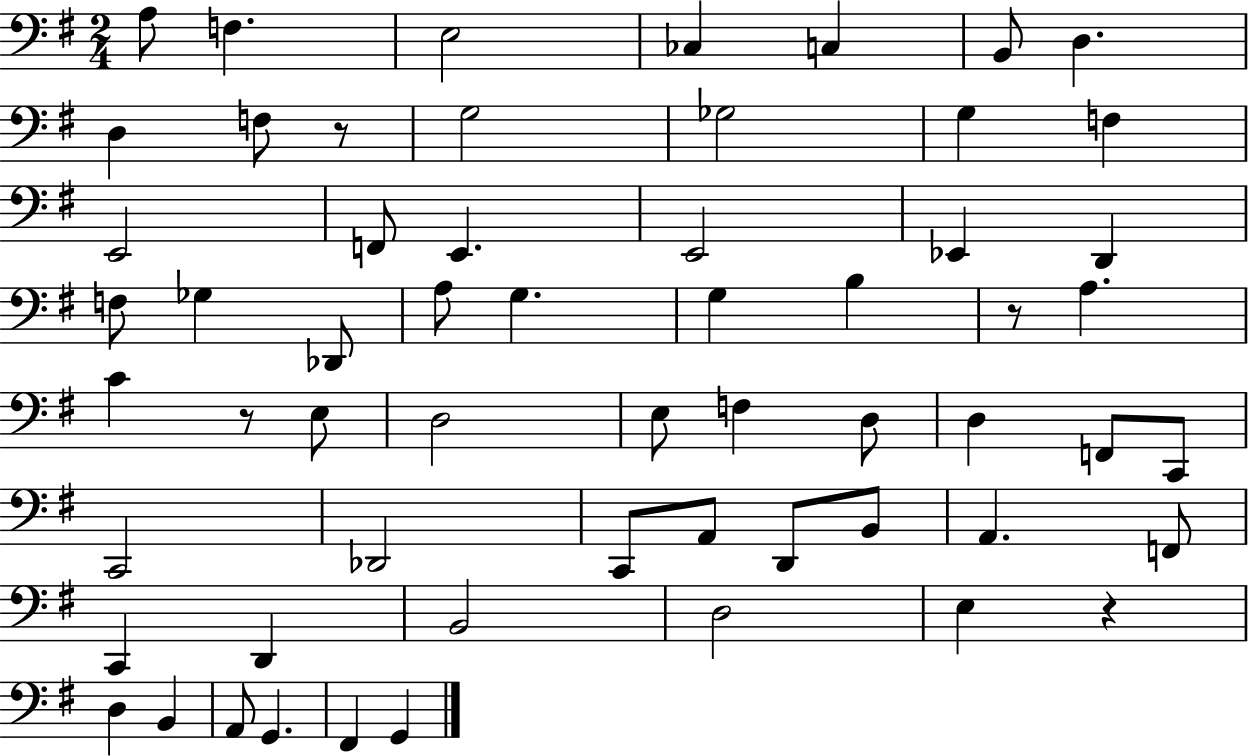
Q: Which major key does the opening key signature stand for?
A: G major